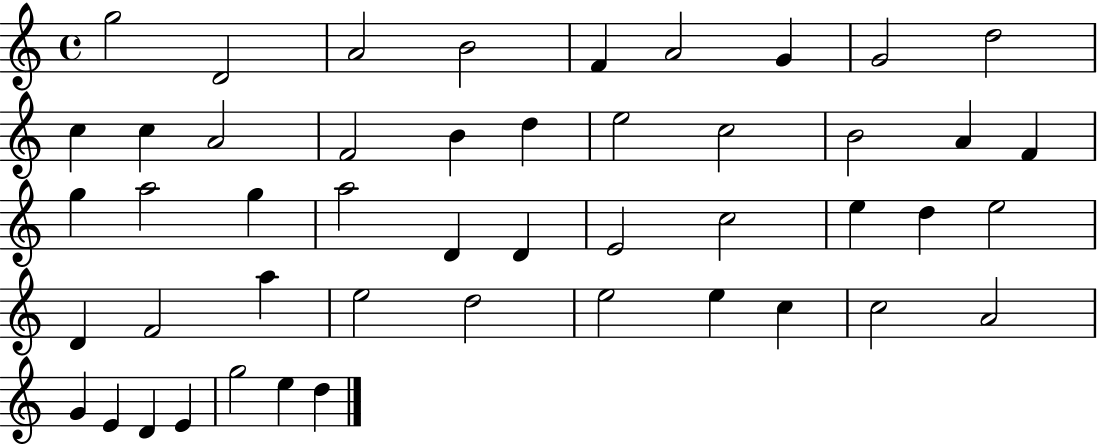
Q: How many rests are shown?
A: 0